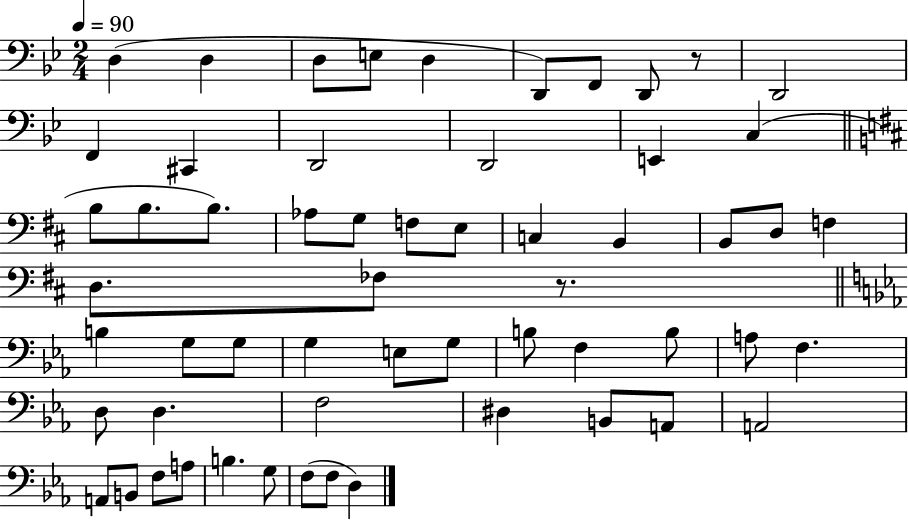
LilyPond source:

{
  \clef bass
  \numericTimeSignature
  \time 2/4
  \key bes \major
  \tempo 4 = 90
  d4( d4 | d8 e8 d4 | d,8) f,8 d,8 r8 | d,2 | \break f,4 cis,4 | d,2 | d,2 | e,4 c4( | \break \bar "||" \break \key d \major b8 b8. b8.) | aes8 g8 f8 e8 | c4 b,4 | b,8 d8 f4 | \break d8. fes8 r8. | \bar "||" \break \key ees \major b4 g8 g8 | g4 e8 g8 | b8 f4 b8 | a8 f4. | \break d8 d4. | f2 | dis4 b,8 a,8 | a,2 | \break a,8 b,8 f8 a8 | b4. g8 | f8( f8 d4) | \bar "|."
}